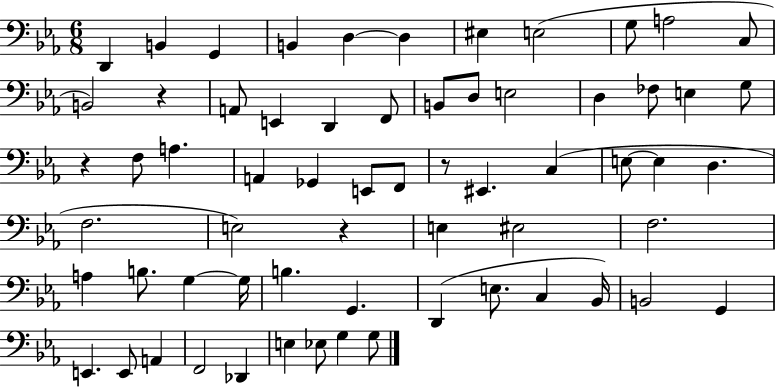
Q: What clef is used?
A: bass